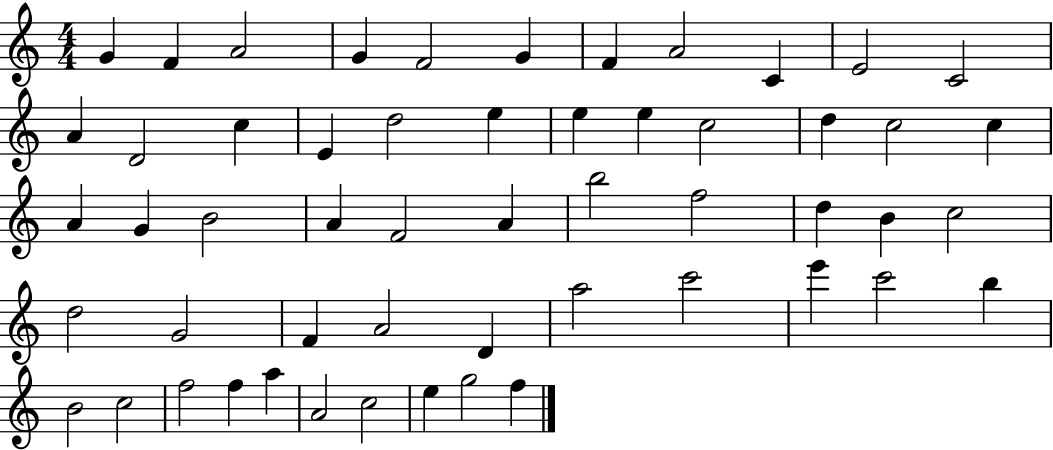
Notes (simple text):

G4/q F4/q A4/h G4/q F4/h G4/q F4/q A4/h C4/q E4/h C4/h A4/q D4/h C5/q E4/q D5/h E5/q E5/q E5/q C5/h D5/q C5/h C5/q A4/q G4/q B4/h A4/q F4/h A4/q B5/h F5/h D5/q B4/q C5/h D5/h G4/h F4/q A4/h D4/q A5/h C6/h E6/q C6/h B5/q B4/h C5/h F5/h F5/q A5/q A4/h C5/h E5/q G5/h F5/q